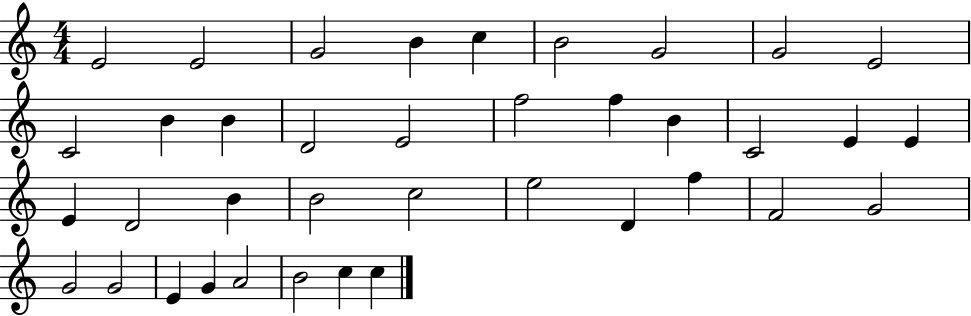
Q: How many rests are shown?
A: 0